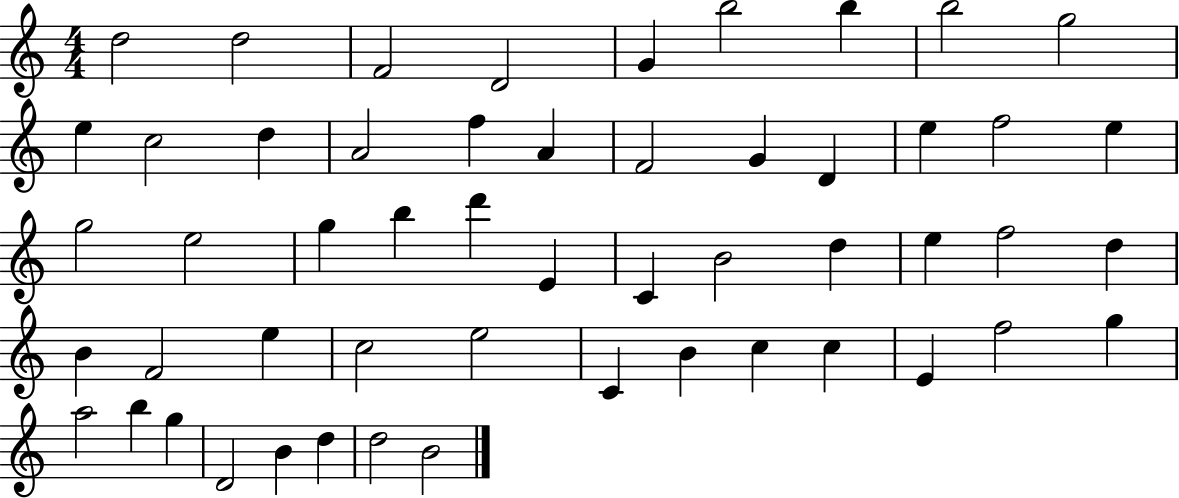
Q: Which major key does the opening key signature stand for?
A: C major